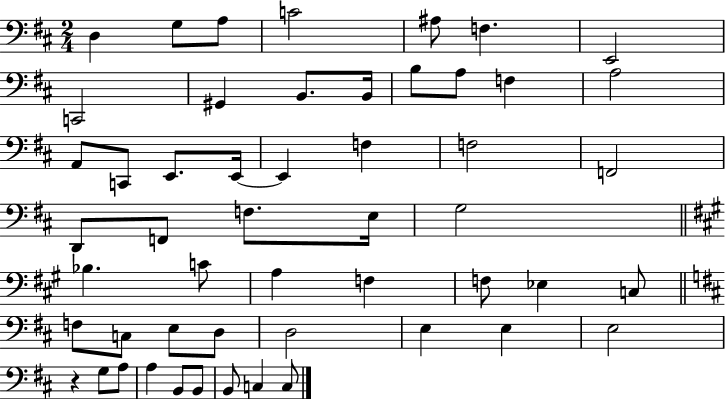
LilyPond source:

{
  \clef bass
  \numericTimeSignature
  \time 2/4
  \key d \major
  d4 g8 a8 | c'2 | ais8 f4. | e,2 | \break c,2 | gis,4 b,8. b,16 | b8 a8 f4 | a2 | \break a,8 c,8 e,8. e,16~ | e,4 f4 | f2 | f,2 | \break d,8 f,8 f8. e16 | g2 | \bar "||" \break \key a \major bes4. c'8 | a4 f4 | f8 ees4 c8 | \bar "||" \break \key b \minor f8 c8 e8 d8 | d2 | e4 e4 | e2 | \break r4 g8 a8 | a4 b,8 b,8 | b,8 c4 c8 | \bar "|."
}